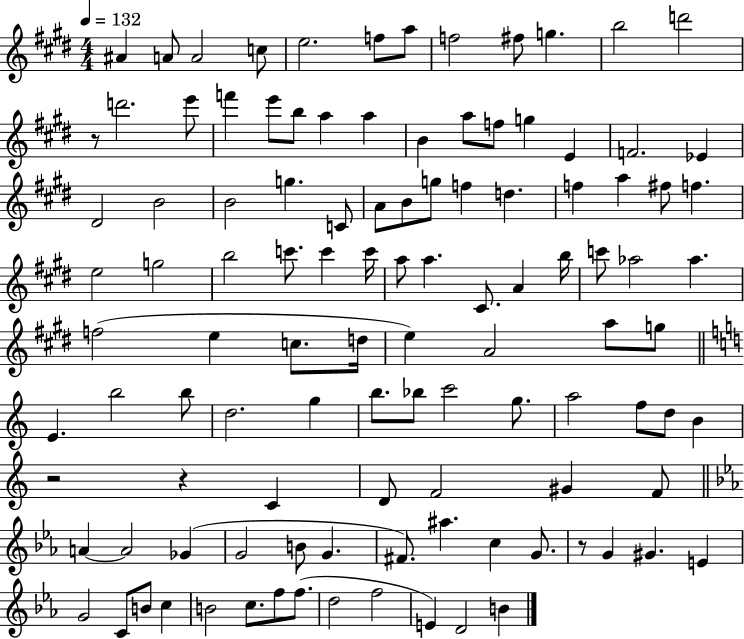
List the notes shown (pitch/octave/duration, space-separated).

A#4/q A4/e A4/h C5/e E5/h. F5/e A5/e F5/h F#5/e G5/q. B5/h D6/h R/e D6/h. E6/e F6/q E6/e B5/e A5/q A5/q B4/q A5/e F5/e G5/q E4/q F4/h. Eb4/q D#4/h B4/h B4/h G5/q. C4/e A4/e B4/e G5/e F5/q D5/q. F5/q A5/q F#5/e F5/q. E5/h G5/h B5/h C6/e. C6/q C6/s A5/e A5/q. C#4/e. A4/q B5/s C6/e Ab5/h Ab5/q. F5/h E5/q C5/e. D5/s E5/q A4/h A5/e G5/e E4/q. B5/h B5/e D5/h. G5/q B5/e. Bb5/e C6/h G5/e. A5/h F5/e D5/e B4/q R/h R/q C4/q D4/e F4/h G#4/q F4/e A4/q A4/h Gb4/q G4/h B4/e G4/q. F#4/e. A#5/q. C5/q G4/e. R/e G4/q G#4/q. E4/q G4/h C4/e B4/e C5/q B4/h C5/e. F5/e F5/e. D5/h F5/h E4/q D4/h B4/q